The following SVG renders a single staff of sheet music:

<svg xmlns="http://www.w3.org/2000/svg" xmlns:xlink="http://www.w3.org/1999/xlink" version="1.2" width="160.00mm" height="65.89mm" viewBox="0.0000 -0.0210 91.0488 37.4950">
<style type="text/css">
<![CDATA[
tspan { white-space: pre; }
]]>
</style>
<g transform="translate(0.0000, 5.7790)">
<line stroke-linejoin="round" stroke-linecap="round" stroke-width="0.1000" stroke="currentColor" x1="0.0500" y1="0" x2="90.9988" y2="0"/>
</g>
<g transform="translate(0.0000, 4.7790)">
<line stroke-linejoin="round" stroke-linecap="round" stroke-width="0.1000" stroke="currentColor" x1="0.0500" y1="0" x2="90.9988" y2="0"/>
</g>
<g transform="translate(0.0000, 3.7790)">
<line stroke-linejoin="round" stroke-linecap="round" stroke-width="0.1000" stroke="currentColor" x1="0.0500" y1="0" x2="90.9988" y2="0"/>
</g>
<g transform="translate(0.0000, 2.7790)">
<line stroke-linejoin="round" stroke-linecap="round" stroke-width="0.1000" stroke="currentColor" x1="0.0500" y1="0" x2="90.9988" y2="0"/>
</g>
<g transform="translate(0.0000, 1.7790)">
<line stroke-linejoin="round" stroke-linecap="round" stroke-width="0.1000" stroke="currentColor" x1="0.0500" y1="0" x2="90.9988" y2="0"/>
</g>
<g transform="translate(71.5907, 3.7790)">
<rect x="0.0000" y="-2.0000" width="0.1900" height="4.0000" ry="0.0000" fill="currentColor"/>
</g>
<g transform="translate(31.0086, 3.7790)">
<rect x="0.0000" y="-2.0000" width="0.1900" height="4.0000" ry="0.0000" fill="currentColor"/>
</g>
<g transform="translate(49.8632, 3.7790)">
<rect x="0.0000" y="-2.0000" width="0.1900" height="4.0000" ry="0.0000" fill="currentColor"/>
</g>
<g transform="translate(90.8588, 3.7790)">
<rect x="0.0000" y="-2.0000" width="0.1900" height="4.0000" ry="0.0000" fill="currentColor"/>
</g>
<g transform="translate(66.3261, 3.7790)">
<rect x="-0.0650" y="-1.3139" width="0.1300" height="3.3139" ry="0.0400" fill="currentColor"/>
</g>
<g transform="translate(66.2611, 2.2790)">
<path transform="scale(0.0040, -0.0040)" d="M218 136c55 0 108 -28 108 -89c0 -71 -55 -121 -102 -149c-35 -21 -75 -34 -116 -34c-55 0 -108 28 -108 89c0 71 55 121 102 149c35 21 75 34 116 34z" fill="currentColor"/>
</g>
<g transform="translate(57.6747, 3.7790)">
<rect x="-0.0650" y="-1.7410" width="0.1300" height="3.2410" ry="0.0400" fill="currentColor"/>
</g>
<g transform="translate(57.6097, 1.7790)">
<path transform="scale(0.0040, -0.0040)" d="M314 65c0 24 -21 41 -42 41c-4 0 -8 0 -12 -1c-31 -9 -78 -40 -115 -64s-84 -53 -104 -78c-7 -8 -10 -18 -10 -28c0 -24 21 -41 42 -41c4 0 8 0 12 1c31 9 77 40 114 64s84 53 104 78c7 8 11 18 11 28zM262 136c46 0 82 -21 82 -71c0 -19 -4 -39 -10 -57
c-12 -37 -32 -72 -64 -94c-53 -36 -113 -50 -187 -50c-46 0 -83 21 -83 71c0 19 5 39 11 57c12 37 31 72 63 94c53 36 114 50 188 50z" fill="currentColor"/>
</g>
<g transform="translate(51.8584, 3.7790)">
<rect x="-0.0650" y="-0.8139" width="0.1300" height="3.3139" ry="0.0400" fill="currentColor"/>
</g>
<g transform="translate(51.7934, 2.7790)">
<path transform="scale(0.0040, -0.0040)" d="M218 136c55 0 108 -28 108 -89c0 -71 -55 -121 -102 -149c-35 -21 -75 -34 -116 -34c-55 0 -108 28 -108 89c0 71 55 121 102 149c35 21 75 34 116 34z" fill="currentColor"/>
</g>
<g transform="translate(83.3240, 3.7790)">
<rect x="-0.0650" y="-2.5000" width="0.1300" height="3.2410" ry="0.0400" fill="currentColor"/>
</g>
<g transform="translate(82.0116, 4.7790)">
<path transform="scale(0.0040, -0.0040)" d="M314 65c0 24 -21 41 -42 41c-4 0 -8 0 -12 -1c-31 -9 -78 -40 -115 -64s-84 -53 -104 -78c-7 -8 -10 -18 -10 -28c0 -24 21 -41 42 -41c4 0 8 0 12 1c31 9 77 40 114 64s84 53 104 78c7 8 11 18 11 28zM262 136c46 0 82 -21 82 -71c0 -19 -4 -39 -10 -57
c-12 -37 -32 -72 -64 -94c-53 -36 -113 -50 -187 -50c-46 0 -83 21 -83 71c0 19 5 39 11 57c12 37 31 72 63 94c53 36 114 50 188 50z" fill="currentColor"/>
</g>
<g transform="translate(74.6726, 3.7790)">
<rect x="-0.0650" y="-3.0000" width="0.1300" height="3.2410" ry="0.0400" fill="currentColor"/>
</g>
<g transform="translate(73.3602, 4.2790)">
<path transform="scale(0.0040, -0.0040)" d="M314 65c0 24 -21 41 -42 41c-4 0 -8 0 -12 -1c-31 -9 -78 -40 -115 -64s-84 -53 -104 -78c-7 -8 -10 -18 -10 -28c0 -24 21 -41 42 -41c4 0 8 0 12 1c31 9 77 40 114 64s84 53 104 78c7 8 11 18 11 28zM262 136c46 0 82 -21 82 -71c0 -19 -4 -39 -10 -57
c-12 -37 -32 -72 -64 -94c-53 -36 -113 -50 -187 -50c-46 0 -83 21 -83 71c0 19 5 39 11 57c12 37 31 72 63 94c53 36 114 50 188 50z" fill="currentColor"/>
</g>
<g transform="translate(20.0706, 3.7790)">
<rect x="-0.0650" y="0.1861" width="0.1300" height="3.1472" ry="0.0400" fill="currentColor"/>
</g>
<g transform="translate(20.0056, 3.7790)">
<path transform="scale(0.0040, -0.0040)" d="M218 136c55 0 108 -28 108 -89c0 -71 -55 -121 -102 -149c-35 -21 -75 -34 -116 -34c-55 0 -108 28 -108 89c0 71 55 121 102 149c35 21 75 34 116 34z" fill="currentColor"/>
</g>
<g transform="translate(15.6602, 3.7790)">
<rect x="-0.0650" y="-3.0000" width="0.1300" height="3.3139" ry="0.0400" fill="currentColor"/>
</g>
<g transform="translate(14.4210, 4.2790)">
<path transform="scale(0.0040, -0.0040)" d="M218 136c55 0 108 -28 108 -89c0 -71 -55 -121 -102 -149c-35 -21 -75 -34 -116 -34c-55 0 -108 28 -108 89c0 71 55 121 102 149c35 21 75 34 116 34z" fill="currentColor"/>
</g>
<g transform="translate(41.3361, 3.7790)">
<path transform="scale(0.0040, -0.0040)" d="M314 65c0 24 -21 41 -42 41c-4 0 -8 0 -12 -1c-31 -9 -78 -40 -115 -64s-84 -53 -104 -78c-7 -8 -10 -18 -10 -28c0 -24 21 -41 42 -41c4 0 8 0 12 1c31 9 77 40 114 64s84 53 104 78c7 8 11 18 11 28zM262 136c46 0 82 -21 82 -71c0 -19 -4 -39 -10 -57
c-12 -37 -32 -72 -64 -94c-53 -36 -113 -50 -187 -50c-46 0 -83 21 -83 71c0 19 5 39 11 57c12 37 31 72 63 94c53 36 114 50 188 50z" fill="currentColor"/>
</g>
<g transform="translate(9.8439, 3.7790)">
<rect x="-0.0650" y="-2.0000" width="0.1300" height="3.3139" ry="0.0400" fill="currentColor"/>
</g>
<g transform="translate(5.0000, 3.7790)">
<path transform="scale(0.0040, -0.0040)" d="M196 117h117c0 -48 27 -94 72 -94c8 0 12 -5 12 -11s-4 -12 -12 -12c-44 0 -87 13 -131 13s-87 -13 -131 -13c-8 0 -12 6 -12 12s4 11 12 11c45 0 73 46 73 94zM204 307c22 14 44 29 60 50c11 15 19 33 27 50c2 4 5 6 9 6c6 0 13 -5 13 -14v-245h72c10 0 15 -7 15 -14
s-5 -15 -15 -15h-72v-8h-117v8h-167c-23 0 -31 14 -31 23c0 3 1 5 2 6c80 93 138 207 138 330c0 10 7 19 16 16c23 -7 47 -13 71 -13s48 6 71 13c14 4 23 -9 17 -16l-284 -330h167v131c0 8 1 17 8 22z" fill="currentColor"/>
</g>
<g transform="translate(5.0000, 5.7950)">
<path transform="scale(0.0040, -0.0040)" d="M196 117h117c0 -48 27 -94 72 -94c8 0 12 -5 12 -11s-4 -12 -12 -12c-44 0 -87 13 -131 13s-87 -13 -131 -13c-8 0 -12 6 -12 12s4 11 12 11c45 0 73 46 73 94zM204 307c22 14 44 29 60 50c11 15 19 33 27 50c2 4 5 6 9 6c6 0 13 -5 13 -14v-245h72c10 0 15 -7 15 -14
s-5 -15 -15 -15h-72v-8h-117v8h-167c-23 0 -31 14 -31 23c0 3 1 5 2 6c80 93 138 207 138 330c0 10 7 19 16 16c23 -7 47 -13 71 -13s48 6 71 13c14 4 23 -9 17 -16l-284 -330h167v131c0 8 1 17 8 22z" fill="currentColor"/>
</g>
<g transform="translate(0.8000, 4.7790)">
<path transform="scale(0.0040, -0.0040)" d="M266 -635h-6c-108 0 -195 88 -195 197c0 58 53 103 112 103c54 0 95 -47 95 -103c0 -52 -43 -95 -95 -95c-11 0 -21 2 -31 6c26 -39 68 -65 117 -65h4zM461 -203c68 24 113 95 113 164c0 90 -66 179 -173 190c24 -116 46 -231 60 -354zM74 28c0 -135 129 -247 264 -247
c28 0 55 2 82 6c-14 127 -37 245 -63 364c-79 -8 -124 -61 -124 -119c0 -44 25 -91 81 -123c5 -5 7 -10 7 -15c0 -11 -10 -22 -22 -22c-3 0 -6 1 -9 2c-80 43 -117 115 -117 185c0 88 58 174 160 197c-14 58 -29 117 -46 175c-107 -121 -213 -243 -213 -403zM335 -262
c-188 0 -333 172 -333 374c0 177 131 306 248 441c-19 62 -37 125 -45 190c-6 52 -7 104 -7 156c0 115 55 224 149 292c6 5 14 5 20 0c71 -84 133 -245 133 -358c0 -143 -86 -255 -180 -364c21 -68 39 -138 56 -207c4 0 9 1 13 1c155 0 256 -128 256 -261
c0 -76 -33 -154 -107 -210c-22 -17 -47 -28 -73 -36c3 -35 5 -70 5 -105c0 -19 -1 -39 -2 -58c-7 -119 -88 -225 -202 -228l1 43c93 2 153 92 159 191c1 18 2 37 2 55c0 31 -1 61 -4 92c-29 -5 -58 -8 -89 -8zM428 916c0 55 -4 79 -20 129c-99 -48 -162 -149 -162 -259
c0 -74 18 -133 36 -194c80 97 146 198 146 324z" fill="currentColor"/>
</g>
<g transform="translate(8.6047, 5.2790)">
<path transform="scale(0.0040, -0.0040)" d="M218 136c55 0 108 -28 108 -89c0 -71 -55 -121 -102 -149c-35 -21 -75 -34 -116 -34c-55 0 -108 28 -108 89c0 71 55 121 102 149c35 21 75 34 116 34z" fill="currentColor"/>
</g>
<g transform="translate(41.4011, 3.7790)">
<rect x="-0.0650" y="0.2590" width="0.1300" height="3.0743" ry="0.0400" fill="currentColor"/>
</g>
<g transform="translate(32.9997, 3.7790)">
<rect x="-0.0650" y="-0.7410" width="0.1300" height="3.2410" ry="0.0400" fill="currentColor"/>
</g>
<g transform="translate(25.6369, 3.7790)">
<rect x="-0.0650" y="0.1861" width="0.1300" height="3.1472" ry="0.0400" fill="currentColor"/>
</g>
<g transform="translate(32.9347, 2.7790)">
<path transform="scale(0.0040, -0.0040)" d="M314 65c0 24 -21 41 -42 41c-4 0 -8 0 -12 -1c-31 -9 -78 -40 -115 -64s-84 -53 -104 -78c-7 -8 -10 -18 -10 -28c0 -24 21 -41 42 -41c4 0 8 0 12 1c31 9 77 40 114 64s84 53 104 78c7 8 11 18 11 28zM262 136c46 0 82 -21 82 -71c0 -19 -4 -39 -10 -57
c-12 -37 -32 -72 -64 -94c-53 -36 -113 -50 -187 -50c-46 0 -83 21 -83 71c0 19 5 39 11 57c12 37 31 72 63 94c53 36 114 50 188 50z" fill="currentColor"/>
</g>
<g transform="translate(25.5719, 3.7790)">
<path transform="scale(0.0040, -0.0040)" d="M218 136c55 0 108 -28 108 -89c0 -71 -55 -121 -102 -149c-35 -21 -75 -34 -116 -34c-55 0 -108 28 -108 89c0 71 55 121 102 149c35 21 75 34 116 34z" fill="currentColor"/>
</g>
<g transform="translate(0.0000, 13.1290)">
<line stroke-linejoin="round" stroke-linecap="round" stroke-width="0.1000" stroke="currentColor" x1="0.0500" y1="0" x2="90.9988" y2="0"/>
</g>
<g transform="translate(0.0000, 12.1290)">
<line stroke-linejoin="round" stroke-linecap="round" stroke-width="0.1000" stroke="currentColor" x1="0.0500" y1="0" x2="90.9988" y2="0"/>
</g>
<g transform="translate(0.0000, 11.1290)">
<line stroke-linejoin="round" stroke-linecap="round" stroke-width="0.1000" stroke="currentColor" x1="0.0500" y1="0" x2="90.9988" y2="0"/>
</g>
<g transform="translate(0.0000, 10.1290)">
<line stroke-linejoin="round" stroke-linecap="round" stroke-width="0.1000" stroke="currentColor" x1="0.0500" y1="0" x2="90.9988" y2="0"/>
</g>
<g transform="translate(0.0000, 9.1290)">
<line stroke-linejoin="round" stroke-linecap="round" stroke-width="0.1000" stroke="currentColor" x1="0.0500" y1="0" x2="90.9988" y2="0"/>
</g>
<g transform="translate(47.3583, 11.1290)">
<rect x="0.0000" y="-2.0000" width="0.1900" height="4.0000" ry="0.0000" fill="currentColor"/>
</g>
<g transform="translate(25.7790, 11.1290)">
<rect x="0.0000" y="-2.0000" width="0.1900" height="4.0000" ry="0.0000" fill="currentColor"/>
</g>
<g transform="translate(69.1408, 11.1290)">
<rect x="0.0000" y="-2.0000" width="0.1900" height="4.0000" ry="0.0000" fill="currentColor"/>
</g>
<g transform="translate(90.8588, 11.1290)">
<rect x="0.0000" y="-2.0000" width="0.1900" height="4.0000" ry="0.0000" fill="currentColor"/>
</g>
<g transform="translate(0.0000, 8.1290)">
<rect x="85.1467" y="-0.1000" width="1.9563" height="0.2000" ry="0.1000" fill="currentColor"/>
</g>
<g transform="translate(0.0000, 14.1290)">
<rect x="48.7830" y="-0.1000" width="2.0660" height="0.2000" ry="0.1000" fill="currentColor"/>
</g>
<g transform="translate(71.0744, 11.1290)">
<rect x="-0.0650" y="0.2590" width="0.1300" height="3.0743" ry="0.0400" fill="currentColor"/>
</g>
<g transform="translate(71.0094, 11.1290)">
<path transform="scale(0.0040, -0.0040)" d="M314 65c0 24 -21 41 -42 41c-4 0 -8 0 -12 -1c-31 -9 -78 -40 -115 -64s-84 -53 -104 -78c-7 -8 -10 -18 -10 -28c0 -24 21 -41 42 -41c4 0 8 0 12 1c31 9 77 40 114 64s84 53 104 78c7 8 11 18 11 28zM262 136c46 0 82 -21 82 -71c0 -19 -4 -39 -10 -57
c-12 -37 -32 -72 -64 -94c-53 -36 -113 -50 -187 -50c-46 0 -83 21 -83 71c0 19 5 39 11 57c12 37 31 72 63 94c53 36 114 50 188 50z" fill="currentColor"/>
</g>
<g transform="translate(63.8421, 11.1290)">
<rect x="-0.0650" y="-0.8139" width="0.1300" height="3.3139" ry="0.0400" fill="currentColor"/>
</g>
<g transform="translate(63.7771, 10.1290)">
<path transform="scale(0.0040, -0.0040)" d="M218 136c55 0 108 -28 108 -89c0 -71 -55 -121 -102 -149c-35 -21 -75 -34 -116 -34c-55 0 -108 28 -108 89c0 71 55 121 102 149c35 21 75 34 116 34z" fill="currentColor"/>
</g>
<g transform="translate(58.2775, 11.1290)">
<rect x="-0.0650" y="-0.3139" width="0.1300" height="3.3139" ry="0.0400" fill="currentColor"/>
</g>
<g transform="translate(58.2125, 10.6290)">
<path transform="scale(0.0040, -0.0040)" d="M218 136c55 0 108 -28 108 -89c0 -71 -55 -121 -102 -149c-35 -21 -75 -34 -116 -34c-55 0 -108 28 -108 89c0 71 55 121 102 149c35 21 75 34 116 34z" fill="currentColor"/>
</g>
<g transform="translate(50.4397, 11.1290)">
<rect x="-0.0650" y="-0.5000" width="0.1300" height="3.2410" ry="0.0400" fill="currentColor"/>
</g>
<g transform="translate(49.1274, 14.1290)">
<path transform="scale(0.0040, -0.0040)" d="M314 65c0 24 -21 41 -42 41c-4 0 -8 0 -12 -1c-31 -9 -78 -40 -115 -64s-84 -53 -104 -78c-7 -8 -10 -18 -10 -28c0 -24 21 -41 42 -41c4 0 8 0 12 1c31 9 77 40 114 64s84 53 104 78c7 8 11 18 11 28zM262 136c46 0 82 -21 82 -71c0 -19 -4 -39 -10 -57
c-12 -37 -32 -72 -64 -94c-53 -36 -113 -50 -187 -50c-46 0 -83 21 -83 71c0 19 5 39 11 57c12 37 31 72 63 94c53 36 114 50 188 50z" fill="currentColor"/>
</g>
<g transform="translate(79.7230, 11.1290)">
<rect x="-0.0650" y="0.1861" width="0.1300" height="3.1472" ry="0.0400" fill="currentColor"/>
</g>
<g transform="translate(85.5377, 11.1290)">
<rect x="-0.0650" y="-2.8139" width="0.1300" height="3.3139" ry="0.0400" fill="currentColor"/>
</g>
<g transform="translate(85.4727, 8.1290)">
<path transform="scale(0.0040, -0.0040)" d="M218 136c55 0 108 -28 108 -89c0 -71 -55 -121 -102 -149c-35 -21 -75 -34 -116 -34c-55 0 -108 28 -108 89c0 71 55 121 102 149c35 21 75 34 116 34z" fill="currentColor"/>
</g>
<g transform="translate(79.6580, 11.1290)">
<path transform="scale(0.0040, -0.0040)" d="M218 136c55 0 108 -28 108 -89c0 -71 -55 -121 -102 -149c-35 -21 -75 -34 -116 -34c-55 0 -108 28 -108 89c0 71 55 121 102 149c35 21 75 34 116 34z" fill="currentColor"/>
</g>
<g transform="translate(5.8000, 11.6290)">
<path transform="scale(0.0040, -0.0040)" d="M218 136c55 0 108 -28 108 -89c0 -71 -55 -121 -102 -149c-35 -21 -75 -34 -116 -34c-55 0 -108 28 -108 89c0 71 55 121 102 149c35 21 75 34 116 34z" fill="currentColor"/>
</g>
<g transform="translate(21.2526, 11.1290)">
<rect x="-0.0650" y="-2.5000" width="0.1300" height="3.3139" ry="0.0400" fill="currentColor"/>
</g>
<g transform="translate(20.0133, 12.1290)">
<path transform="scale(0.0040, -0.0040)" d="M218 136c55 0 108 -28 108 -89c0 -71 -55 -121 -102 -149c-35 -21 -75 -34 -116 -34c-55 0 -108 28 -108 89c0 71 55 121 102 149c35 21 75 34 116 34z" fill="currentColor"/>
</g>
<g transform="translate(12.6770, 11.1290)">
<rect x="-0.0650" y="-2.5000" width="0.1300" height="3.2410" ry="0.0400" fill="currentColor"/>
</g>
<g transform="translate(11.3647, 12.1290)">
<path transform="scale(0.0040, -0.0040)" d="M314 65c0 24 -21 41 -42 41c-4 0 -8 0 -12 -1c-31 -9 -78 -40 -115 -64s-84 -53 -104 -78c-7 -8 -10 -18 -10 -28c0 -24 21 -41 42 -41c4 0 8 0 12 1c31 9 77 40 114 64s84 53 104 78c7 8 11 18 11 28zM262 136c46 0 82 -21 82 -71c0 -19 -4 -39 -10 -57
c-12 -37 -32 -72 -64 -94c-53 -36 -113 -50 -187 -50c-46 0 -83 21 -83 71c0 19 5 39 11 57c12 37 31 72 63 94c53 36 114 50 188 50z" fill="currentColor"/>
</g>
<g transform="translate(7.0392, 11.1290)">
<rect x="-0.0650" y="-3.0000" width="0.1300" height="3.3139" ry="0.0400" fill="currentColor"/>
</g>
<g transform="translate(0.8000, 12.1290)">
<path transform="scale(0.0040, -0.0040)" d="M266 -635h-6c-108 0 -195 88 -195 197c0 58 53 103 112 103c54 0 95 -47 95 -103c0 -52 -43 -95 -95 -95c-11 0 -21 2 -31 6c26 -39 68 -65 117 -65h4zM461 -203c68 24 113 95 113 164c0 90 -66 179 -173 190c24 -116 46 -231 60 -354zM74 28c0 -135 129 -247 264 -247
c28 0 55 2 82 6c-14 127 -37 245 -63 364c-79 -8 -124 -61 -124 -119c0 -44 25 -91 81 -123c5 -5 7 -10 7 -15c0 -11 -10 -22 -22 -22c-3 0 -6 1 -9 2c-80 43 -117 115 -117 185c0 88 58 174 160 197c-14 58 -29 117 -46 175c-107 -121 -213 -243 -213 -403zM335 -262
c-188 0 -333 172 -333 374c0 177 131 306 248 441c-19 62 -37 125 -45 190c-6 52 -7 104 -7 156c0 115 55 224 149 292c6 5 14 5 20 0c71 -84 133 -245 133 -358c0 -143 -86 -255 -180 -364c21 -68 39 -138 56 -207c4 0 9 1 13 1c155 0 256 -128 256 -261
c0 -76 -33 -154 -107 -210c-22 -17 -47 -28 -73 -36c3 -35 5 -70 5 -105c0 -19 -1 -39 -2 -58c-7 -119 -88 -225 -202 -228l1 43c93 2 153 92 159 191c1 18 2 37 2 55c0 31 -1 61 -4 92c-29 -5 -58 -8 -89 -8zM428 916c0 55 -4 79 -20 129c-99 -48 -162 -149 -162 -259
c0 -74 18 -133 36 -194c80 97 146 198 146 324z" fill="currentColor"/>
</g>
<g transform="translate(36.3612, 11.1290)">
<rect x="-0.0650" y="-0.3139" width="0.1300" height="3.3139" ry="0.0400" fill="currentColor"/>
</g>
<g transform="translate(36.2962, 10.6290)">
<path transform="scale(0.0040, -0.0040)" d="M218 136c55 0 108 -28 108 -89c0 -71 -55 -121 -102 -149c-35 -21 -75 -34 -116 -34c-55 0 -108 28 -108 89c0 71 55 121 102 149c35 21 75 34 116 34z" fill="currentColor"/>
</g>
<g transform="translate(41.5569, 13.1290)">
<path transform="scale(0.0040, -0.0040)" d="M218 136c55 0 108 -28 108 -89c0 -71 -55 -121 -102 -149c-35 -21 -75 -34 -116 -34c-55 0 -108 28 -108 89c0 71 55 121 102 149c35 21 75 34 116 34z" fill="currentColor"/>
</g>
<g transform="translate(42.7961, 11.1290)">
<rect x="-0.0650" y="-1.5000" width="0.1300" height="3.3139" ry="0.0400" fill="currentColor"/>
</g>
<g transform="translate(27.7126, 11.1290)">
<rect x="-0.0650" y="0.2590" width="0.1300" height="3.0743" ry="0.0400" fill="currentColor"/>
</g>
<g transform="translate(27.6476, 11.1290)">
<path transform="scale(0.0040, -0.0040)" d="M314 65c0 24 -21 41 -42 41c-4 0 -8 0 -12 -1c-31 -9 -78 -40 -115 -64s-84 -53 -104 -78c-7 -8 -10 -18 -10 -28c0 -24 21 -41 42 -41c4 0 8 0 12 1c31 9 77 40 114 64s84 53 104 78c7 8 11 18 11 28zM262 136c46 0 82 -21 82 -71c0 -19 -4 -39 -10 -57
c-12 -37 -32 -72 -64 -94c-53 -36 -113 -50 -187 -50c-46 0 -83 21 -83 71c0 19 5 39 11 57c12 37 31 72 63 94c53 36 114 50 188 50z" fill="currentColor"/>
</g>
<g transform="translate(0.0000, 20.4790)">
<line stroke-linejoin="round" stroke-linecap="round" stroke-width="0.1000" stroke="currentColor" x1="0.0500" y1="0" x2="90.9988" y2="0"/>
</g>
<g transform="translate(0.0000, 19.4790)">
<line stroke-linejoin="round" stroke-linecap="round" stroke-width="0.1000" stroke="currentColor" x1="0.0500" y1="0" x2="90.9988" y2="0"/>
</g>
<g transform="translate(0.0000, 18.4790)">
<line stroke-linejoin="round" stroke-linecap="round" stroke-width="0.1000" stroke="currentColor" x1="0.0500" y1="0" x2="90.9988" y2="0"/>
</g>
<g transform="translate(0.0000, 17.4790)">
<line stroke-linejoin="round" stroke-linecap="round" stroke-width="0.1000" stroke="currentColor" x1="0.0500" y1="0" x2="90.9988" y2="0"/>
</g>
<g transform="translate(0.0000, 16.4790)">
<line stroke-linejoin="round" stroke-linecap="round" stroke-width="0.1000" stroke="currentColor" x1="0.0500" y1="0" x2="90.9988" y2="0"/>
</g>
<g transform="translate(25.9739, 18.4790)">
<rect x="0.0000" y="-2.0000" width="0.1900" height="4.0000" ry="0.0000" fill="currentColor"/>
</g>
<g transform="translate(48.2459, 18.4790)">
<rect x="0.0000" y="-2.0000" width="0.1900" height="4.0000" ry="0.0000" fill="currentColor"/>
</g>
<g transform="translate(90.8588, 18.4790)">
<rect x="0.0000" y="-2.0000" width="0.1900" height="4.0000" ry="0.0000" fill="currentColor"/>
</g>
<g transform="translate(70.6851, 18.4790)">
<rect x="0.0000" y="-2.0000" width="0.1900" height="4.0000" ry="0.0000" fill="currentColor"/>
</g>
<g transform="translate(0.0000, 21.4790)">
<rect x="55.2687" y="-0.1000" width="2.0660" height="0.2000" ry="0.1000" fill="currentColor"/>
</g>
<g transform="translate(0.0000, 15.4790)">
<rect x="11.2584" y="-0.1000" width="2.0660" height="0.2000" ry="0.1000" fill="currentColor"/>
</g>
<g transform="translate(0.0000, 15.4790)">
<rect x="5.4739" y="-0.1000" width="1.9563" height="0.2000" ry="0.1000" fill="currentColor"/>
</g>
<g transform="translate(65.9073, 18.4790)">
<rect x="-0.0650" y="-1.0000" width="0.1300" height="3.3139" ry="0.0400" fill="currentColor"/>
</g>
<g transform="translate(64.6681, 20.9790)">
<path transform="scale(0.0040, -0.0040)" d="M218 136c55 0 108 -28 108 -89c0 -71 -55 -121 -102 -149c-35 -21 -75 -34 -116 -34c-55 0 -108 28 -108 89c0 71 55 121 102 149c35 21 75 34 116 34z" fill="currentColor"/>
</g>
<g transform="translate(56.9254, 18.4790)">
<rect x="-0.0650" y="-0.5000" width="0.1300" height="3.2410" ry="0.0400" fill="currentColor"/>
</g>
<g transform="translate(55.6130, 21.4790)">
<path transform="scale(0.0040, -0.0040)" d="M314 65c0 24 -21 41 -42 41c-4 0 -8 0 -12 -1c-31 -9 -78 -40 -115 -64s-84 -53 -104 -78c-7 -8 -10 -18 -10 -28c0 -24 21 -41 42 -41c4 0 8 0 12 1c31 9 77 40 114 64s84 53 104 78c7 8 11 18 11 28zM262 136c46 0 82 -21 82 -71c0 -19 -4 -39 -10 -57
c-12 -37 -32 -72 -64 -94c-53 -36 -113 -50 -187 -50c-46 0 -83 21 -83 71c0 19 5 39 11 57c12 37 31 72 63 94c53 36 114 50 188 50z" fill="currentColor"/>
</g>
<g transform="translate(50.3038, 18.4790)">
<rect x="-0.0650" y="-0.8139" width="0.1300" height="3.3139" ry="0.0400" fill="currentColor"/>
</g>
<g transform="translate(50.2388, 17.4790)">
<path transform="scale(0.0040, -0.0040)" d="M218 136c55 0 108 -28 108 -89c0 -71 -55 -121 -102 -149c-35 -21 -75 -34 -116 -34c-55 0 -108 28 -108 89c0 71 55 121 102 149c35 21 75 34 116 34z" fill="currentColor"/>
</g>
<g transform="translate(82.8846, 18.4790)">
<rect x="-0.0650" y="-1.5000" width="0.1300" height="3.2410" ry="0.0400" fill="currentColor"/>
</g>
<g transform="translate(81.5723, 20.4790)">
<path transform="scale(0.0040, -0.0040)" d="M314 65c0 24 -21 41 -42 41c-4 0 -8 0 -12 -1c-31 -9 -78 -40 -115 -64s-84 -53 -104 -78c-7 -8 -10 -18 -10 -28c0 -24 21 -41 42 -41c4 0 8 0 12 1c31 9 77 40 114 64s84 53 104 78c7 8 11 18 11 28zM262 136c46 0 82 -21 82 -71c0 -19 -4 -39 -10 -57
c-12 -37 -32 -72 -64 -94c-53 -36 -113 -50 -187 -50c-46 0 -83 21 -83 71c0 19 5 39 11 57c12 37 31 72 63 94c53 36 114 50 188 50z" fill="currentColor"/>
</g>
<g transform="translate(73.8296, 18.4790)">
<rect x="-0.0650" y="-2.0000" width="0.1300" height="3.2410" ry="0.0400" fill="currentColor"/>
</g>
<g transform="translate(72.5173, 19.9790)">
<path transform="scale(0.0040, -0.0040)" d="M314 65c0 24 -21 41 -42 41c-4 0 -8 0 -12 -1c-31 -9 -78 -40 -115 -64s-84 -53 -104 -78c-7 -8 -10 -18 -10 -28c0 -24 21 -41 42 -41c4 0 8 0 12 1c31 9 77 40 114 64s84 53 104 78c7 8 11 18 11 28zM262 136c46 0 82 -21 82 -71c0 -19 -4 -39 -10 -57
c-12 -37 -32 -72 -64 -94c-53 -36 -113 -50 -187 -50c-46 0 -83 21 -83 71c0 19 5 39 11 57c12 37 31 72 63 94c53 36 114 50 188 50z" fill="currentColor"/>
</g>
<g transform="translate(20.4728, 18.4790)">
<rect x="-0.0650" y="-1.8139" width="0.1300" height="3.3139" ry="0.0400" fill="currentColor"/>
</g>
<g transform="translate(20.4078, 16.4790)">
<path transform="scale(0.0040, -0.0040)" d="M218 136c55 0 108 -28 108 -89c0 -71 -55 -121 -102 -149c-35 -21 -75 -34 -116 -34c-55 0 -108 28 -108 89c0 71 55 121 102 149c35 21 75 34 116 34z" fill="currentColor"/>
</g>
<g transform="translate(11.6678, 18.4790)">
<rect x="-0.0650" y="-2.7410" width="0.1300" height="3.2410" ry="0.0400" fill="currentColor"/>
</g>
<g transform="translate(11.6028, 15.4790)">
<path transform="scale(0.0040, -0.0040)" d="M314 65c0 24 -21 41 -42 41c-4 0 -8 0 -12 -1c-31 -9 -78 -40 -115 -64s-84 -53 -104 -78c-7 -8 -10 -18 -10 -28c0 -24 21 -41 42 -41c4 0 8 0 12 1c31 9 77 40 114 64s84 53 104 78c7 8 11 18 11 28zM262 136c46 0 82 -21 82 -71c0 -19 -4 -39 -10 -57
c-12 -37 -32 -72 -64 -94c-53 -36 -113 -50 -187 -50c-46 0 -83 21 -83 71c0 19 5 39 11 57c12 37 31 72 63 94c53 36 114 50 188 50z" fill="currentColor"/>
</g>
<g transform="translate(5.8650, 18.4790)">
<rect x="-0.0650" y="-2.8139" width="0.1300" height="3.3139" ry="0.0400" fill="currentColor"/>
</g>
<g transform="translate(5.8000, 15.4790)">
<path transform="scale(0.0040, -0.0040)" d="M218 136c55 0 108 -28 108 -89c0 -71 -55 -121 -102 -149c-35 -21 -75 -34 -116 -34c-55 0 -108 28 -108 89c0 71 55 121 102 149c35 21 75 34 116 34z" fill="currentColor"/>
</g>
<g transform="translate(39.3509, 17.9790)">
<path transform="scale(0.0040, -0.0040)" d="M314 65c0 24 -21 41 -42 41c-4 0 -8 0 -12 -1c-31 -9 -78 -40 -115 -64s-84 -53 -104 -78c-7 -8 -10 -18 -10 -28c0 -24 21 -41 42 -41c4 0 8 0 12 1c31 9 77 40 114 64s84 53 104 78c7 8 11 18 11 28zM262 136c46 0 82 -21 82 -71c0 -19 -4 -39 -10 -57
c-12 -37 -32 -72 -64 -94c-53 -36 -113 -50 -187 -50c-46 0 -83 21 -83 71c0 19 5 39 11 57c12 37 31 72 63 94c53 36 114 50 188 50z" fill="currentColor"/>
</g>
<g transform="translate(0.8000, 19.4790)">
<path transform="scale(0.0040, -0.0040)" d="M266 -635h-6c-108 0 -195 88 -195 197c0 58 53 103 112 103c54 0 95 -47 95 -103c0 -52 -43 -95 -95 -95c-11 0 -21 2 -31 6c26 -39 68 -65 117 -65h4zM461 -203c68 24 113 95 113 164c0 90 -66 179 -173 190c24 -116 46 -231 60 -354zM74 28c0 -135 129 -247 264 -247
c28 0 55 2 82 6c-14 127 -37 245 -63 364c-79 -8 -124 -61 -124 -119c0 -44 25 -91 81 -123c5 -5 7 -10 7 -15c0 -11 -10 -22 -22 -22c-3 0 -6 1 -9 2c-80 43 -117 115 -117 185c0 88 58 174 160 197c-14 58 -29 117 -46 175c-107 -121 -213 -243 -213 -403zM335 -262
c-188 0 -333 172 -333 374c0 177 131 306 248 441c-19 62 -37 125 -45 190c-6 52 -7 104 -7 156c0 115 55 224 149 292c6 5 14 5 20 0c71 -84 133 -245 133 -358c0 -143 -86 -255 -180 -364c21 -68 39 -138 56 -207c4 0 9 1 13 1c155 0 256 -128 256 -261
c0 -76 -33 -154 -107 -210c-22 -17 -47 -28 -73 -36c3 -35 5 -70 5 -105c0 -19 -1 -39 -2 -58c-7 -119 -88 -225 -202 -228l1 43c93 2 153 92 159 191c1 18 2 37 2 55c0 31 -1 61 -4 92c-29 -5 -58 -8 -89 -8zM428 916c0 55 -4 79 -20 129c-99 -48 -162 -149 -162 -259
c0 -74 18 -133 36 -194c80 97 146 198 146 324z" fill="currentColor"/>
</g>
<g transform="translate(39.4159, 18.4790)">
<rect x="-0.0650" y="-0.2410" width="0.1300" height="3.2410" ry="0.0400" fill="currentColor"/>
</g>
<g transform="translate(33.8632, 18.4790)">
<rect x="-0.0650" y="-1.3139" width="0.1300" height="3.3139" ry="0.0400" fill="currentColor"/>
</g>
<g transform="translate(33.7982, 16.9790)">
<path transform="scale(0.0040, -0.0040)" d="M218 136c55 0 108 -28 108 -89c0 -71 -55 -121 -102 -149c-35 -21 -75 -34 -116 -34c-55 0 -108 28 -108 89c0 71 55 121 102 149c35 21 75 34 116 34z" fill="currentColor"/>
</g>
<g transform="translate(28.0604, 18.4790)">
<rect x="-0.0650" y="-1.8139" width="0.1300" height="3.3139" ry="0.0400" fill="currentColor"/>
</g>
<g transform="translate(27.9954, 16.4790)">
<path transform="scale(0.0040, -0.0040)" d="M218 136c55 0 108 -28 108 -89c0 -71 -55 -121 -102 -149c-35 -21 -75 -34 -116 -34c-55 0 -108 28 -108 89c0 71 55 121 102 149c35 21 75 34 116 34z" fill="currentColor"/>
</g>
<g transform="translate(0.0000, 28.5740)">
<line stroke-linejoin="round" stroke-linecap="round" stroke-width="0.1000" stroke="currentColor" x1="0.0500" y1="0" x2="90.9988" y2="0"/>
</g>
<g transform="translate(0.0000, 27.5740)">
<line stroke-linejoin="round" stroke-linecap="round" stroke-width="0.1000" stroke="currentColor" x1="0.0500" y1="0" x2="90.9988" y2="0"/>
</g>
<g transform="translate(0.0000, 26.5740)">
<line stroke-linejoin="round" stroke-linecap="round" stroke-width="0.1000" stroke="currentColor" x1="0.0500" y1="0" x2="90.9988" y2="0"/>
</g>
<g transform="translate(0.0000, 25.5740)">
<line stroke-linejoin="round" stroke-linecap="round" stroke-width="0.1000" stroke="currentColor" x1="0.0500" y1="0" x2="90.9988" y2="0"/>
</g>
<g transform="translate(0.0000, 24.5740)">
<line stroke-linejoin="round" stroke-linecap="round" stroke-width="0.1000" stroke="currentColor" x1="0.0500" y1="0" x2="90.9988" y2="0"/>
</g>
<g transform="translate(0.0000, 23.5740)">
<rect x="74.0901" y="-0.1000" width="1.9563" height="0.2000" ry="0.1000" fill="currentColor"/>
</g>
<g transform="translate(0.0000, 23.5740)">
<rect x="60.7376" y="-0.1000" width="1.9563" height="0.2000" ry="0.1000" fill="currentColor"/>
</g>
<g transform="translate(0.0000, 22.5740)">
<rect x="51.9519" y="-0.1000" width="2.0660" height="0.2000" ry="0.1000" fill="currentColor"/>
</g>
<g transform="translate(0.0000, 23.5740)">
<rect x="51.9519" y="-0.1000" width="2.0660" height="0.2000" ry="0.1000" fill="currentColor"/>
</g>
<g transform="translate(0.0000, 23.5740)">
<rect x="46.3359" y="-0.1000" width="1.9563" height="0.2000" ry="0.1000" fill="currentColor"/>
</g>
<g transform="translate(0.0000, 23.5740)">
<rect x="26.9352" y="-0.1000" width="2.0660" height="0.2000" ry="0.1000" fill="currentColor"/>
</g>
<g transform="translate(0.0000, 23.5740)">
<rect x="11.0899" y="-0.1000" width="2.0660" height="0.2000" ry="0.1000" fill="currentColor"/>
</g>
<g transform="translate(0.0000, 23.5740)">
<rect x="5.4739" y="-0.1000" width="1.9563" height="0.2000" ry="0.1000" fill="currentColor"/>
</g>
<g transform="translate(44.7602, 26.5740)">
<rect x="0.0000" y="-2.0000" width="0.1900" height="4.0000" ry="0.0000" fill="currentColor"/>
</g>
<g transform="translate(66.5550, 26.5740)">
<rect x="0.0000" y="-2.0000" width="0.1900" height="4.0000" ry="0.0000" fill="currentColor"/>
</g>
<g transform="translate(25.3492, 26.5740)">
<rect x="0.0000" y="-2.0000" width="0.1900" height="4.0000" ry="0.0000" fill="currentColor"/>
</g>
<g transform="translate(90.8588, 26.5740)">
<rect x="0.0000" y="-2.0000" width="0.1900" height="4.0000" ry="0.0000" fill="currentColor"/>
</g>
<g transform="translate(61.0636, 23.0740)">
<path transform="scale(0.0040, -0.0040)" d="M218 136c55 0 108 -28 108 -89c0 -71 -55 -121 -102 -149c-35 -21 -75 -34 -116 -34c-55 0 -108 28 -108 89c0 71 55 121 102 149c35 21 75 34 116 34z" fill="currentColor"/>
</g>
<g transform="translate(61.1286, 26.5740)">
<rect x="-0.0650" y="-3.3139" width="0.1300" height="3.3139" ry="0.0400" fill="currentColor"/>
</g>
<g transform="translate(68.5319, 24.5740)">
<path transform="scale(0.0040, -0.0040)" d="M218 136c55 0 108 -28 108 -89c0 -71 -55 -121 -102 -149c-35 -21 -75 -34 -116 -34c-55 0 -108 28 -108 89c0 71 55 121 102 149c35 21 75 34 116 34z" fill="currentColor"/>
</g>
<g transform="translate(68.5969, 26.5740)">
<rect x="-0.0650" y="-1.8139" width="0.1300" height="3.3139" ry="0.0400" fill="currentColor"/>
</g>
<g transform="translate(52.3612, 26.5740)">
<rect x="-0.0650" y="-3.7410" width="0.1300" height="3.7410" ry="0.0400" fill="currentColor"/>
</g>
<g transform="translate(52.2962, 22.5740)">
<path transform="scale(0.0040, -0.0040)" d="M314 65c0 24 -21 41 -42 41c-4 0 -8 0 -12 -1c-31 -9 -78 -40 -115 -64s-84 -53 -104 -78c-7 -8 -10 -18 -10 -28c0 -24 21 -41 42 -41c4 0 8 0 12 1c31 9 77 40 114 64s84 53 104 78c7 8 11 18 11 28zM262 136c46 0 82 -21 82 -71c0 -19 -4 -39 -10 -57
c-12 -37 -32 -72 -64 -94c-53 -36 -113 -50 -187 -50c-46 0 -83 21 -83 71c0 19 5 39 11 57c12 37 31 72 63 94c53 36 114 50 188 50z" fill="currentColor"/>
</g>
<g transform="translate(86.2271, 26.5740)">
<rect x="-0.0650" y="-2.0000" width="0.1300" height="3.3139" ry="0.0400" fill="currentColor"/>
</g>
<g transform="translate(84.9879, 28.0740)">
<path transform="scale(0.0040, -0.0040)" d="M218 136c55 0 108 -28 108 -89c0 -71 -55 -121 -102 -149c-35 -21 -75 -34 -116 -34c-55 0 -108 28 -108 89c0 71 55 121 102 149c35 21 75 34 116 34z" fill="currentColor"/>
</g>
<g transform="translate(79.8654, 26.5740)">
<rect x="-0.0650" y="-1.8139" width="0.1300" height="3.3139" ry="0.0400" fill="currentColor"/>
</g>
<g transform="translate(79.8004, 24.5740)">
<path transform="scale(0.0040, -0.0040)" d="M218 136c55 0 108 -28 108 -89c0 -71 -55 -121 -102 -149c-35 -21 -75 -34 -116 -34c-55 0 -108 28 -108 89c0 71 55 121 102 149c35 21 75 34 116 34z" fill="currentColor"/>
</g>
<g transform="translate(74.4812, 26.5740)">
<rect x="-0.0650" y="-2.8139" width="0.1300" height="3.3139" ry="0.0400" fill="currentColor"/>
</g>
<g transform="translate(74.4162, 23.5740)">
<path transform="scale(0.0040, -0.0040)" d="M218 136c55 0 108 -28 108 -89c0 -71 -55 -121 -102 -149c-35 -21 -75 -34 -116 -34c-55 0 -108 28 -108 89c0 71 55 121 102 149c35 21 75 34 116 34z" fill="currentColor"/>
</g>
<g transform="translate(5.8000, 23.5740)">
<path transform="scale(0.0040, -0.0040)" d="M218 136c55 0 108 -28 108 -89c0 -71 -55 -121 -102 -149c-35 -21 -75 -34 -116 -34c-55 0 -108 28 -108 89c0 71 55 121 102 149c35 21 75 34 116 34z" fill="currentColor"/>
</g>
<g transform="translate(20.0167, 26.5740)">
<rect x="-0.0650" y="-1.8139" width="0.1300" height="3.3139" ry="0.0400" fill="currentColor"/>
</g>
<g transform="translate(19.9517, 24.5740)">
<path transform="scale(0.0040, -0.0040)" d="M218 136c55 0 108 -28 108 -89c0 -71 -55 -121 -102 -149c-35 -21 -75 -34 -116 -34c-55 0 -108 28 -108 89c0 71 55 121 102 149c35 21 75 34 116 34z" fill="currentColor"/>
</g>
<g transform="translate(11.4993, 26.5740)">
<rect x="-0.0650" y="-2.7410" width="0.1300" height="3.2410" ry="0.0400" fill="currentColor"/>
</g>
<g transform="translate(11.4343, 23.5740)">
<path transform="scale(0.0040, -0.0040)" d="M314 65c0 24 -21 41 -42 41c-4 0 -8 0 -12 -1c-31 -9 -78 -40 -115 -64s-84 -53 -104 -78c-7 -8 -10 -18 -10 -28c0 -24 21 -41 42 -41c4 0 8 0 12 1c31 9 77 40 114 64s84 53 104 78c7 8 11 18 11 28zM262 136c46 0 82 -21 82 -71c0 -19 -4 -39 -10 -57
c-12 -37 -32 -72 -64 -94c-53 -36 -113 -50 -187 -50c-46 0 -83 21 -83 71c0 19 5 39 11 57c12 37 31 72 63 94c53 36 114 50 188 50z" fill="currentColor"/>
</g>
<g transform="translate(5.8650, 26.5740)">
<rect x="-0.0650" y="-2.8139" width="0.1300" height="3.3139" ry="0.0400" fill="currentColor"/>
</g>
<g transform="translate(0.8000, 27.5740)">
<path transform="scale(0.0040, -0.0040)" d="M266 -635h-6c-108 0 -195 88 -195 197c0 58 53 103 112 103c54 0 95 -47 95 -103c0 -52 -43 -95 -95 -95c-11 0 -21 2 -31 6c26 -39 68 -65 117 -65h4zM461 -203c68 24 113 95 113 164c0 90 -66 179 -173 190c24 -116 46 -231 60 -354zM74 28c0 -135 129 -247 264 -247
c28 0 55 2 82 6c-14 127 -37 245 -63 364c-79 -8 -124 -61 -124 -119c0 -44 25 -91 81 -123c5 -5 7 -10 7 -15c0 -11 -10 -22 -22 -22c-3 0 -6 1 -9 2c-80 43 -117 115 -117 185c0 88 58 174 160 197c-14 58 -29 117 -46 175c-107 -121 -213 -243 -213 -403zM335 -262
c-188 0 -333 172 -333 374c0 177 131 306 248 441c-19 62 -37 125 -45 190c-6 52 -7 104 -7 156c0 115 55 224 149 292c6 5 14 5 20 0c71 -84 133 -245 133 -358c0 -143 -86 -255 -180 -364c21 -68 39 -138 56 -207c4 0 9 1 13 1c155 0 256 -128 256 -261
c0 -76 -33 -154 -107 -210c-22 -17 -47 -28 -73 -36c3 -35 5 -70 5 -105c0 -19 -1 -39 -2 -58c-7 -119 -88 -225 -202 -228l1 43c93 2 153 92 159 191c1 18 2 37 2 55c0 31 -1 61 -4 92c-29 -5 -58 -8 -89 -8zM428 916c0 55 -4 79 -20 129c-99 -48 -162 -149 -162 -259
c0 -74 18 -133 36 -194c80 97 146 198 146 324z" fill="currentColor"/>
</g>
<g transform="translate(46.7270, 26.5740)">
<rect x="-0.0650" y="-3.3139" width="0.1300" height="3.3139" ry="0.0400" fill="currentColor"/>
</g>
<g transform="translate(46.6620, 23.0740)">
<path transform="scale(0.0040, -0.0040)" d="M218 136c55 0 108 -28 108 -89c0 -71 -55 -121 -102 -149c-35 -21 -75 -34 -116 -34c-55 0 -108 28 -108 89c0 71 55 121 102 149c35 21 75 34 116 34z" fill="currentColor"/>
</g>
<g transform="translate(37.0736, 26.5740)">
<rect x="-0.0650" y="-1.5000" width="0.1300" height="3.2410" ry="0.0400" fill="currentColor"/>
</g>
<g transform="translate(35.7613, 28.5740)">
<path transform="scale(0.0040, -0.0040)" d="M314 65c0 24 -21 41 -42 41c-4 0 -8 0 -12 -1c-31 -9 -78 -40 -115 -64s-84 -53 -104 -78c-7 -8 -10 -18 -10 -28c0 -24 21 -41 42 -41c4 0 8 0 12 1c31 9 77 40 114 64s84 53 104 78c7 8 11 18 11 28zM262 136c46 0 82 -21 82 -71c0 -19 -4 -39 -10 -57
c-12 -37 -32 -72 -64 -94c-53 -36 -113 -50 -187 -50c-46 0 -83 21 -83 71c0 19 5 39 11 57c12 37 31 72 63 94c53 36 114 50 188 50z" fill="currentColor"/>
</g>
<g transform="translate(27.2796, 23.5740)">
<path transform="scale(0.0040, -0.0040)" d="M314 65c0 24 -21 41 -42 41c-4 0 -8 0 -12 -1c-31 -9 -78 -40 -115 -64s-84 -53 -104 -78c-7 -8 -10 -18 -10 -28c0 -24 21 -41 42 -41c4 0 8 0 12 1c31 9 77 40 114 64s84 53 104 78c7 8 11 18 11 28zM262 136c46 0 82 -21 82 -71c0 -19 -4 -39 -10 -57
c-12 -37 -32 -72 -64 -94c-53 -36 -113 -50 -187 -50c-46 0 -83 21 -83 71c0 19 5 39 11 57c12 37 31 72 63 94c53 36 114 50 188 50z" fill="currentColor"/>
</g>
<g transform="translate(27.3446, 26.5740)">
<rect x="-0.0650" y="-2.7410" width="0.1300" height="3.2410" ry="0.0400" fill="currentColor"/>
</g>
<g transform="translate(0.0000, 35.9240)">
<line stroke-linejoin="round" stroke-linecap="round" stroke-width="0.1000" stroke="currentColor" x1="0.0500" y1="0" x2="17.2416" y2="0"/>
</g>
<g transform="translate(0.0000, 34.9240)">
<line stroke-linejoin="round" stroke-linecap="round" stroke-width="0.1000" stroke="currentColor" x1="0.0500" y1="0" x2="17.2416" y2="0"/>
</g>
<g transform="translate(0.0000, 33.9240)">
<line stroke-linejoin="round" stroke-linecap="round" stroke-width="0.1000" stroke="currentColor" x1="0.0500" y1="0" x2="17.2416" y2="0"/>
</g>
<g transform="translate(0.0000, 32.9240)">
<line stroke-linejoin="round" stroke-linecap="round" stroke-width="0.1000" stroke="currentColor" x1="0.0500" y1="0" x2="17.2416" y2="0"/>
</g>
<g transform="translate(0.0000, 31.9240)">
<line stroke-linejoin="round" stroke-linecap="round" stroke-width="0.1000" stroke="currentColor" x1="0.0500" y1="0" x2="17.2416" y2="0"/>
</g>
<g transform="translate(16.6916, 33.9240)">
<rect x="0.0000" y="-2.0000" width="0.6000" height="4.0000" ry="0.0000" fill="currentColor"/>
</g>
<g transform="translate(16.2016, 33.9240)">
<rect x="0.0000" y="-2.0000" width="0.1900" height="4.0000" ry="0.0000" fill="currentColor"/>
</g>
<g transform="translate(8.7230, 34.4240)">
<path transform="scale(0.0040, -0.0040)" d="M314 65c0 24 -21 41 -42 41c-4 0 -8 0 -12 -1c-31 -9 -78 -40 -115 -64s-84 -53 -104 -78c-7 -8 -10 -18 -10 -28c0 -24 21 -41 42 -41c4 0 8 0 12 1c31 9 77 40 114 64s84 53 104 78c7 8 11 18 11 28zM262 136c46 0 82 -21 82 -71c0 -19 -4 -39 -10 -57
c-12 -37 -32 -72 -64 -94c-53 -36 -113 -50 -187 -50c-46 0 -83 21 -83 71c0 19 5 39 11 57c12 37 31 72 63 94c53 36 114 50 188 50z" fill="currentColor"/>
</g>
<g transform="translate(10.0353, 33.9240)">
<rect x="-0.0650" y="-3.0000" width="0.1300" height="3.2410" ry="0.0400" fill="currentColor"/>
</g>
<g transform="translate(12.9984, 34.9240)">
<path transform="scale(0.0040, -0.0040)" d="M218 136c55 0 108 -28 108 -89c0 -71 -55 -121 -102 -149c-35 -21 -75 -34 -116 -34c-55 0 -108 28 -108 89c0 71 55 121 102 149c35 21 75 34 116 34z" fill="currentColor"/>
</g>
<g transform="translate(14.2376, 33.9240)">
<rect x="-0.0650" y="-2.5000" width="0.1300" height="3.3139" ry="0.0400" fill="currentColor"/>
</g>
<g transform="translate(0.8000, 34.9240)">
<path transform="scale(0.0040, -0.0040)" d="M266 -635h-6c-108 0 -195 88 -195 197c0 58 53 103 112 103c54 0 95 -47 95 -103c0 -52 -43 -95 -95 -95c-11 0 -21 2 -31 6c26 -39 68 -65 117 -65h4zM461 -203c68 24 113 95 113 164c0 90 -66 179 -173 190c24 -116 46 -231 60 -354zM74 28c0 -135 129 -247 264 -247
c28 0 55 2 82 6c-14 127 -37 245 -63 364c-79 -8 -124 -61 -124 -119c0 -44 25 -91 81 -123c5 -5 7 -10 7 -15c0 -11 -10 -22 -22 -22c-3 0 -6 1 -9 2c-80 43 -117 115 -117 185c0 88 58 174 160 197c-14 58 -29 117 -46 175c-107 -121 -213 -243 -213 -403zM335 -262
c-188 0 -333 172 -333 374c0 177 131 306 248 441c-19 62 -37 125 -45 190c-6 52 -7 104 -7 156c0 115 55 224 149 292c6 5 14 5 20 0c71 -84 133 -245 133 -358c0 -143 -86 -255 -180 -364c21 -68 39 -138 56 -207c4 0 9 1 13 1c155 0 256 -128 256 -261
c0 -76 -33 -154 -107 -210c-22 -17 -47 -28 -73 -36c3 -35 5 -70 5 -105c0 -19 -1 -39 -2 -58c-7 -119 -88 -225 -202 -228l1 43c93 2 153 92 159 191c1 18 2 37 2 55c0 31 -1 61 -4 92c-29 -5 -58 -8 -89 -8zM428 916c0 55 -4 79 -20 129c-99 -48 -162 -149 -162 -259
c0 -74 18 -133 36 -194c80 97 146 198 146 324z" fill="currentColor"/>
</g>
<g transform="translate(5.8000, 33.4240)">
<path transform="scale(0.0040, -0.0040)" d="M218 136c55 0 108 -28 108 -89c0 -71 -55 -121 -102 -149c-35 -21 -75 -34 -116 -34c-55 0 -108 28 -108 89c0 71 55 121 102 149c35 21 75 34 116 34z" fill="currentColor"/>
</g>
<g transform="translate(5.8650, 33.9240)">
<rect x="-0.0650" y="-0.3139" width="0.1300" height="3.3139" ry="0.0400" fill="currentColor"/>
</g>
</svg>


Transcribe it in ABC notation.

X:1
T:
M:4/4
L:1/8
K:C
F2 A2 B2 B2 | d4 B4 | d2 f4 e2 | A4 G4 |
A2 G4 G2 | B4 c2 E2 | C4 c2 d2 | B4 B2 a2 |
a2 a4 f2 | f2 e2 c4 | d2 C4 D2 | F4 E4 |
a2 a4 f2 | a4 E4 | b2 c'4 b2 | f2 a2 f2 F2 |
c2 A4 G2 |]